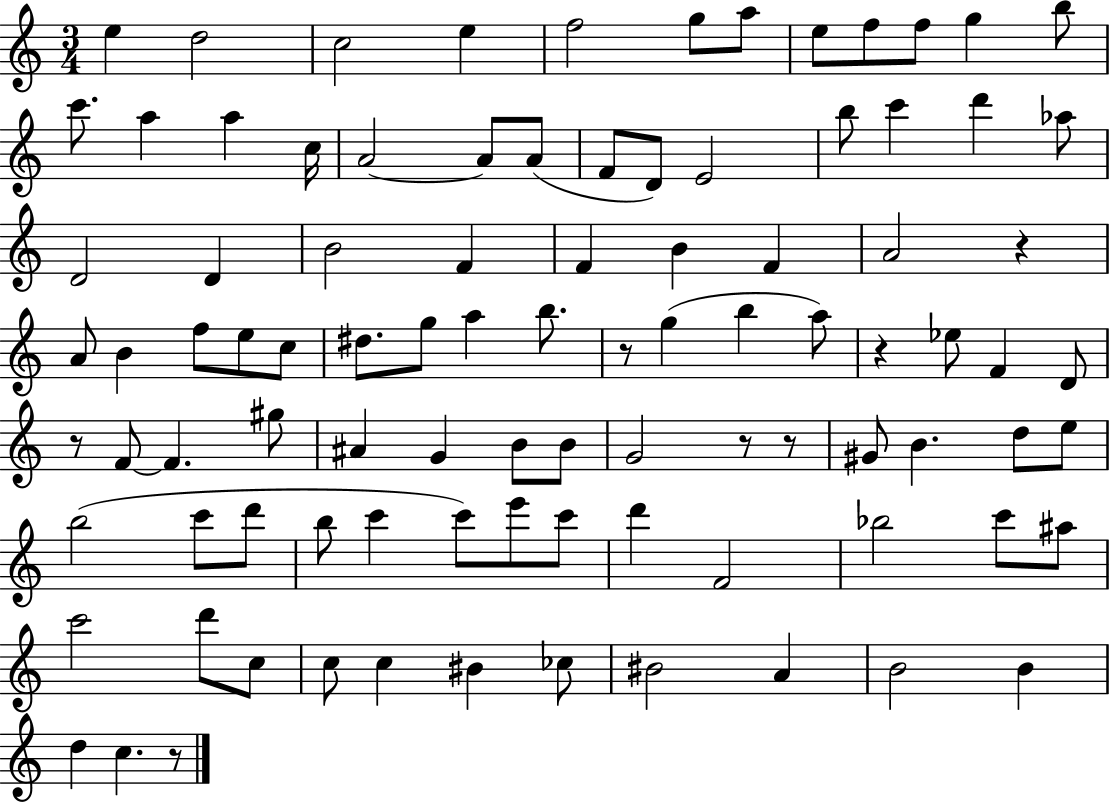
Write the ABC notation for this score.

X:1
T:
M:3/4
L:1/8
K:C
e2 d4 | c4 e2 | f4 g a | e f f g2 b |
c'3/2 a2 a2 c/2 | A4- A (A | F D) E4 | b c'2 d'2 _a |
D4 D2 | B4 F2 | F2 B2 F2 | A4 z2 |
A B2 f e c | ^d3/2 g a2 b3/2 | z (g2 b2 a) | z2 _e F2 D |
z F- F3 ^g | ^A2 G2 B B | G4 z z | ^G B3 d e |
(b4 c' d' | b c'2 c') e' c' | d'2 F4 | _b4 c' ^a |
c'4 d' c | c c2 ^B2 _c | ^B4 A2 | B4 B2 |
d2 c3 z |]